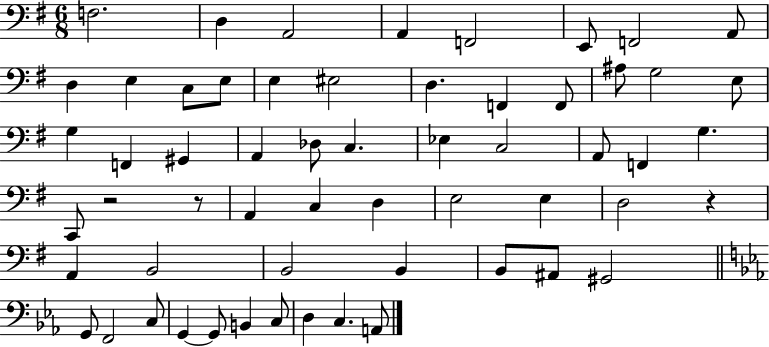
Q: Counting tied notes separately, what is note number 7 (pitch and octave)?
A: F2